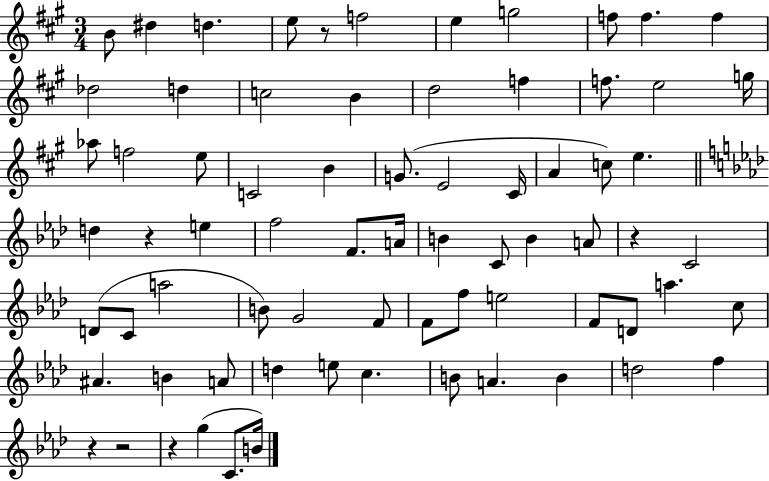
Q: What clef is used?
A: treble